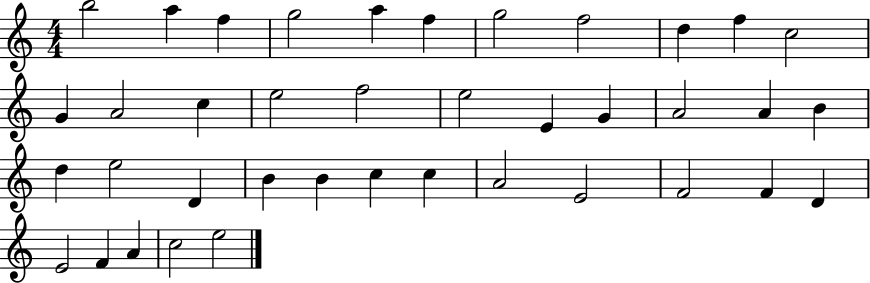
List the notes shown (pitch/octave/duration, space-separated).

B5/h A5/q F5/q G5/h A5/q F5/q G5/h F5/h D5/q F5/q C5/h G4/q A4/h C5/q E5/h F5/h E5/h E4/q G4/q A4/h A4/q B4/q D5/q E5/h D4/q B4/q B4/q C5/q C5/q A4/h E4/h F4/h F4/q D4/q E4/h F4/q A4/q C5/h E5/h